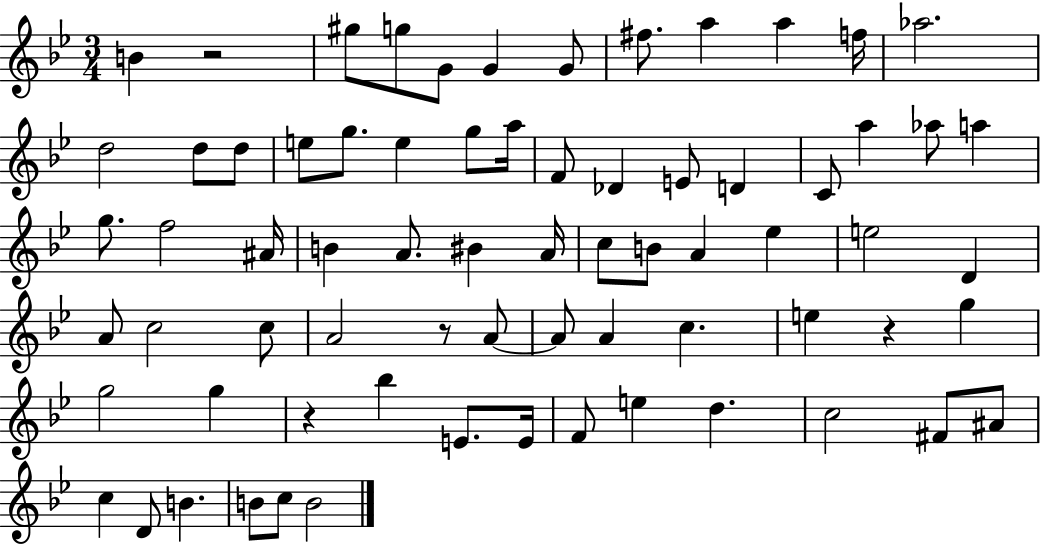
B4/q R/h G#5/e G5/e G4/e G4/q G4/e F#5/e. A5/q A5/q F5/s Ab5/h. D5/h D5/e D5/e E5/e G5/e. E5/q G5/e A5/s F4/e Db4/q E4/e D4/q C4/e A5/q Ab5/e A5/q G5/e. F5/h A#4/s B4/q A4/e. B#4/q A4/s C5/e B4/e A4/q Eb5/q E5/h D4/q A4/e C5/h C5/e A4/h R/e A4/e A4/e A4/q C5/q. E5/q R/q G5/q G5/h G5/q R/q Bb5/q E4/e. E4/s F4/e E5/q D5/q. C5/h F#4/e A#4/e C5/q D4/e B4/q. B4/e C5/e B4/h